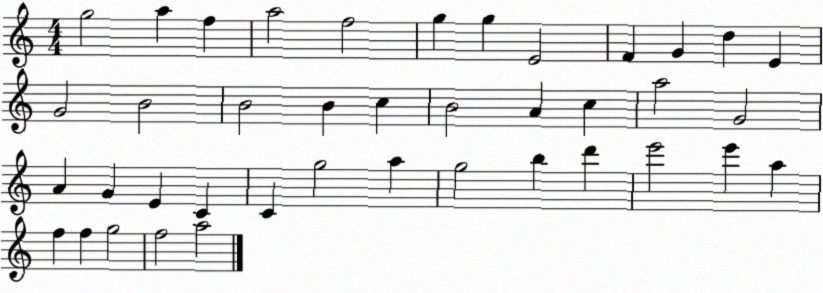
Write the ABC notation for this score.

X:1
T:
M:4/4
L:1/8
K:C
g4 a2 f2 | a4 f4 | g2 g2 E4 | F2 G2 d2 E2 |
G4 B4 | B4 B2 c2 | B4 A2 c2 | a4 G4 |
A2 G2 E2 C2 | C2 g4 a2 | g4 b2 d'2 | e'4 e'2 a2 |
f2 f2 g4 | f4 a4 |]